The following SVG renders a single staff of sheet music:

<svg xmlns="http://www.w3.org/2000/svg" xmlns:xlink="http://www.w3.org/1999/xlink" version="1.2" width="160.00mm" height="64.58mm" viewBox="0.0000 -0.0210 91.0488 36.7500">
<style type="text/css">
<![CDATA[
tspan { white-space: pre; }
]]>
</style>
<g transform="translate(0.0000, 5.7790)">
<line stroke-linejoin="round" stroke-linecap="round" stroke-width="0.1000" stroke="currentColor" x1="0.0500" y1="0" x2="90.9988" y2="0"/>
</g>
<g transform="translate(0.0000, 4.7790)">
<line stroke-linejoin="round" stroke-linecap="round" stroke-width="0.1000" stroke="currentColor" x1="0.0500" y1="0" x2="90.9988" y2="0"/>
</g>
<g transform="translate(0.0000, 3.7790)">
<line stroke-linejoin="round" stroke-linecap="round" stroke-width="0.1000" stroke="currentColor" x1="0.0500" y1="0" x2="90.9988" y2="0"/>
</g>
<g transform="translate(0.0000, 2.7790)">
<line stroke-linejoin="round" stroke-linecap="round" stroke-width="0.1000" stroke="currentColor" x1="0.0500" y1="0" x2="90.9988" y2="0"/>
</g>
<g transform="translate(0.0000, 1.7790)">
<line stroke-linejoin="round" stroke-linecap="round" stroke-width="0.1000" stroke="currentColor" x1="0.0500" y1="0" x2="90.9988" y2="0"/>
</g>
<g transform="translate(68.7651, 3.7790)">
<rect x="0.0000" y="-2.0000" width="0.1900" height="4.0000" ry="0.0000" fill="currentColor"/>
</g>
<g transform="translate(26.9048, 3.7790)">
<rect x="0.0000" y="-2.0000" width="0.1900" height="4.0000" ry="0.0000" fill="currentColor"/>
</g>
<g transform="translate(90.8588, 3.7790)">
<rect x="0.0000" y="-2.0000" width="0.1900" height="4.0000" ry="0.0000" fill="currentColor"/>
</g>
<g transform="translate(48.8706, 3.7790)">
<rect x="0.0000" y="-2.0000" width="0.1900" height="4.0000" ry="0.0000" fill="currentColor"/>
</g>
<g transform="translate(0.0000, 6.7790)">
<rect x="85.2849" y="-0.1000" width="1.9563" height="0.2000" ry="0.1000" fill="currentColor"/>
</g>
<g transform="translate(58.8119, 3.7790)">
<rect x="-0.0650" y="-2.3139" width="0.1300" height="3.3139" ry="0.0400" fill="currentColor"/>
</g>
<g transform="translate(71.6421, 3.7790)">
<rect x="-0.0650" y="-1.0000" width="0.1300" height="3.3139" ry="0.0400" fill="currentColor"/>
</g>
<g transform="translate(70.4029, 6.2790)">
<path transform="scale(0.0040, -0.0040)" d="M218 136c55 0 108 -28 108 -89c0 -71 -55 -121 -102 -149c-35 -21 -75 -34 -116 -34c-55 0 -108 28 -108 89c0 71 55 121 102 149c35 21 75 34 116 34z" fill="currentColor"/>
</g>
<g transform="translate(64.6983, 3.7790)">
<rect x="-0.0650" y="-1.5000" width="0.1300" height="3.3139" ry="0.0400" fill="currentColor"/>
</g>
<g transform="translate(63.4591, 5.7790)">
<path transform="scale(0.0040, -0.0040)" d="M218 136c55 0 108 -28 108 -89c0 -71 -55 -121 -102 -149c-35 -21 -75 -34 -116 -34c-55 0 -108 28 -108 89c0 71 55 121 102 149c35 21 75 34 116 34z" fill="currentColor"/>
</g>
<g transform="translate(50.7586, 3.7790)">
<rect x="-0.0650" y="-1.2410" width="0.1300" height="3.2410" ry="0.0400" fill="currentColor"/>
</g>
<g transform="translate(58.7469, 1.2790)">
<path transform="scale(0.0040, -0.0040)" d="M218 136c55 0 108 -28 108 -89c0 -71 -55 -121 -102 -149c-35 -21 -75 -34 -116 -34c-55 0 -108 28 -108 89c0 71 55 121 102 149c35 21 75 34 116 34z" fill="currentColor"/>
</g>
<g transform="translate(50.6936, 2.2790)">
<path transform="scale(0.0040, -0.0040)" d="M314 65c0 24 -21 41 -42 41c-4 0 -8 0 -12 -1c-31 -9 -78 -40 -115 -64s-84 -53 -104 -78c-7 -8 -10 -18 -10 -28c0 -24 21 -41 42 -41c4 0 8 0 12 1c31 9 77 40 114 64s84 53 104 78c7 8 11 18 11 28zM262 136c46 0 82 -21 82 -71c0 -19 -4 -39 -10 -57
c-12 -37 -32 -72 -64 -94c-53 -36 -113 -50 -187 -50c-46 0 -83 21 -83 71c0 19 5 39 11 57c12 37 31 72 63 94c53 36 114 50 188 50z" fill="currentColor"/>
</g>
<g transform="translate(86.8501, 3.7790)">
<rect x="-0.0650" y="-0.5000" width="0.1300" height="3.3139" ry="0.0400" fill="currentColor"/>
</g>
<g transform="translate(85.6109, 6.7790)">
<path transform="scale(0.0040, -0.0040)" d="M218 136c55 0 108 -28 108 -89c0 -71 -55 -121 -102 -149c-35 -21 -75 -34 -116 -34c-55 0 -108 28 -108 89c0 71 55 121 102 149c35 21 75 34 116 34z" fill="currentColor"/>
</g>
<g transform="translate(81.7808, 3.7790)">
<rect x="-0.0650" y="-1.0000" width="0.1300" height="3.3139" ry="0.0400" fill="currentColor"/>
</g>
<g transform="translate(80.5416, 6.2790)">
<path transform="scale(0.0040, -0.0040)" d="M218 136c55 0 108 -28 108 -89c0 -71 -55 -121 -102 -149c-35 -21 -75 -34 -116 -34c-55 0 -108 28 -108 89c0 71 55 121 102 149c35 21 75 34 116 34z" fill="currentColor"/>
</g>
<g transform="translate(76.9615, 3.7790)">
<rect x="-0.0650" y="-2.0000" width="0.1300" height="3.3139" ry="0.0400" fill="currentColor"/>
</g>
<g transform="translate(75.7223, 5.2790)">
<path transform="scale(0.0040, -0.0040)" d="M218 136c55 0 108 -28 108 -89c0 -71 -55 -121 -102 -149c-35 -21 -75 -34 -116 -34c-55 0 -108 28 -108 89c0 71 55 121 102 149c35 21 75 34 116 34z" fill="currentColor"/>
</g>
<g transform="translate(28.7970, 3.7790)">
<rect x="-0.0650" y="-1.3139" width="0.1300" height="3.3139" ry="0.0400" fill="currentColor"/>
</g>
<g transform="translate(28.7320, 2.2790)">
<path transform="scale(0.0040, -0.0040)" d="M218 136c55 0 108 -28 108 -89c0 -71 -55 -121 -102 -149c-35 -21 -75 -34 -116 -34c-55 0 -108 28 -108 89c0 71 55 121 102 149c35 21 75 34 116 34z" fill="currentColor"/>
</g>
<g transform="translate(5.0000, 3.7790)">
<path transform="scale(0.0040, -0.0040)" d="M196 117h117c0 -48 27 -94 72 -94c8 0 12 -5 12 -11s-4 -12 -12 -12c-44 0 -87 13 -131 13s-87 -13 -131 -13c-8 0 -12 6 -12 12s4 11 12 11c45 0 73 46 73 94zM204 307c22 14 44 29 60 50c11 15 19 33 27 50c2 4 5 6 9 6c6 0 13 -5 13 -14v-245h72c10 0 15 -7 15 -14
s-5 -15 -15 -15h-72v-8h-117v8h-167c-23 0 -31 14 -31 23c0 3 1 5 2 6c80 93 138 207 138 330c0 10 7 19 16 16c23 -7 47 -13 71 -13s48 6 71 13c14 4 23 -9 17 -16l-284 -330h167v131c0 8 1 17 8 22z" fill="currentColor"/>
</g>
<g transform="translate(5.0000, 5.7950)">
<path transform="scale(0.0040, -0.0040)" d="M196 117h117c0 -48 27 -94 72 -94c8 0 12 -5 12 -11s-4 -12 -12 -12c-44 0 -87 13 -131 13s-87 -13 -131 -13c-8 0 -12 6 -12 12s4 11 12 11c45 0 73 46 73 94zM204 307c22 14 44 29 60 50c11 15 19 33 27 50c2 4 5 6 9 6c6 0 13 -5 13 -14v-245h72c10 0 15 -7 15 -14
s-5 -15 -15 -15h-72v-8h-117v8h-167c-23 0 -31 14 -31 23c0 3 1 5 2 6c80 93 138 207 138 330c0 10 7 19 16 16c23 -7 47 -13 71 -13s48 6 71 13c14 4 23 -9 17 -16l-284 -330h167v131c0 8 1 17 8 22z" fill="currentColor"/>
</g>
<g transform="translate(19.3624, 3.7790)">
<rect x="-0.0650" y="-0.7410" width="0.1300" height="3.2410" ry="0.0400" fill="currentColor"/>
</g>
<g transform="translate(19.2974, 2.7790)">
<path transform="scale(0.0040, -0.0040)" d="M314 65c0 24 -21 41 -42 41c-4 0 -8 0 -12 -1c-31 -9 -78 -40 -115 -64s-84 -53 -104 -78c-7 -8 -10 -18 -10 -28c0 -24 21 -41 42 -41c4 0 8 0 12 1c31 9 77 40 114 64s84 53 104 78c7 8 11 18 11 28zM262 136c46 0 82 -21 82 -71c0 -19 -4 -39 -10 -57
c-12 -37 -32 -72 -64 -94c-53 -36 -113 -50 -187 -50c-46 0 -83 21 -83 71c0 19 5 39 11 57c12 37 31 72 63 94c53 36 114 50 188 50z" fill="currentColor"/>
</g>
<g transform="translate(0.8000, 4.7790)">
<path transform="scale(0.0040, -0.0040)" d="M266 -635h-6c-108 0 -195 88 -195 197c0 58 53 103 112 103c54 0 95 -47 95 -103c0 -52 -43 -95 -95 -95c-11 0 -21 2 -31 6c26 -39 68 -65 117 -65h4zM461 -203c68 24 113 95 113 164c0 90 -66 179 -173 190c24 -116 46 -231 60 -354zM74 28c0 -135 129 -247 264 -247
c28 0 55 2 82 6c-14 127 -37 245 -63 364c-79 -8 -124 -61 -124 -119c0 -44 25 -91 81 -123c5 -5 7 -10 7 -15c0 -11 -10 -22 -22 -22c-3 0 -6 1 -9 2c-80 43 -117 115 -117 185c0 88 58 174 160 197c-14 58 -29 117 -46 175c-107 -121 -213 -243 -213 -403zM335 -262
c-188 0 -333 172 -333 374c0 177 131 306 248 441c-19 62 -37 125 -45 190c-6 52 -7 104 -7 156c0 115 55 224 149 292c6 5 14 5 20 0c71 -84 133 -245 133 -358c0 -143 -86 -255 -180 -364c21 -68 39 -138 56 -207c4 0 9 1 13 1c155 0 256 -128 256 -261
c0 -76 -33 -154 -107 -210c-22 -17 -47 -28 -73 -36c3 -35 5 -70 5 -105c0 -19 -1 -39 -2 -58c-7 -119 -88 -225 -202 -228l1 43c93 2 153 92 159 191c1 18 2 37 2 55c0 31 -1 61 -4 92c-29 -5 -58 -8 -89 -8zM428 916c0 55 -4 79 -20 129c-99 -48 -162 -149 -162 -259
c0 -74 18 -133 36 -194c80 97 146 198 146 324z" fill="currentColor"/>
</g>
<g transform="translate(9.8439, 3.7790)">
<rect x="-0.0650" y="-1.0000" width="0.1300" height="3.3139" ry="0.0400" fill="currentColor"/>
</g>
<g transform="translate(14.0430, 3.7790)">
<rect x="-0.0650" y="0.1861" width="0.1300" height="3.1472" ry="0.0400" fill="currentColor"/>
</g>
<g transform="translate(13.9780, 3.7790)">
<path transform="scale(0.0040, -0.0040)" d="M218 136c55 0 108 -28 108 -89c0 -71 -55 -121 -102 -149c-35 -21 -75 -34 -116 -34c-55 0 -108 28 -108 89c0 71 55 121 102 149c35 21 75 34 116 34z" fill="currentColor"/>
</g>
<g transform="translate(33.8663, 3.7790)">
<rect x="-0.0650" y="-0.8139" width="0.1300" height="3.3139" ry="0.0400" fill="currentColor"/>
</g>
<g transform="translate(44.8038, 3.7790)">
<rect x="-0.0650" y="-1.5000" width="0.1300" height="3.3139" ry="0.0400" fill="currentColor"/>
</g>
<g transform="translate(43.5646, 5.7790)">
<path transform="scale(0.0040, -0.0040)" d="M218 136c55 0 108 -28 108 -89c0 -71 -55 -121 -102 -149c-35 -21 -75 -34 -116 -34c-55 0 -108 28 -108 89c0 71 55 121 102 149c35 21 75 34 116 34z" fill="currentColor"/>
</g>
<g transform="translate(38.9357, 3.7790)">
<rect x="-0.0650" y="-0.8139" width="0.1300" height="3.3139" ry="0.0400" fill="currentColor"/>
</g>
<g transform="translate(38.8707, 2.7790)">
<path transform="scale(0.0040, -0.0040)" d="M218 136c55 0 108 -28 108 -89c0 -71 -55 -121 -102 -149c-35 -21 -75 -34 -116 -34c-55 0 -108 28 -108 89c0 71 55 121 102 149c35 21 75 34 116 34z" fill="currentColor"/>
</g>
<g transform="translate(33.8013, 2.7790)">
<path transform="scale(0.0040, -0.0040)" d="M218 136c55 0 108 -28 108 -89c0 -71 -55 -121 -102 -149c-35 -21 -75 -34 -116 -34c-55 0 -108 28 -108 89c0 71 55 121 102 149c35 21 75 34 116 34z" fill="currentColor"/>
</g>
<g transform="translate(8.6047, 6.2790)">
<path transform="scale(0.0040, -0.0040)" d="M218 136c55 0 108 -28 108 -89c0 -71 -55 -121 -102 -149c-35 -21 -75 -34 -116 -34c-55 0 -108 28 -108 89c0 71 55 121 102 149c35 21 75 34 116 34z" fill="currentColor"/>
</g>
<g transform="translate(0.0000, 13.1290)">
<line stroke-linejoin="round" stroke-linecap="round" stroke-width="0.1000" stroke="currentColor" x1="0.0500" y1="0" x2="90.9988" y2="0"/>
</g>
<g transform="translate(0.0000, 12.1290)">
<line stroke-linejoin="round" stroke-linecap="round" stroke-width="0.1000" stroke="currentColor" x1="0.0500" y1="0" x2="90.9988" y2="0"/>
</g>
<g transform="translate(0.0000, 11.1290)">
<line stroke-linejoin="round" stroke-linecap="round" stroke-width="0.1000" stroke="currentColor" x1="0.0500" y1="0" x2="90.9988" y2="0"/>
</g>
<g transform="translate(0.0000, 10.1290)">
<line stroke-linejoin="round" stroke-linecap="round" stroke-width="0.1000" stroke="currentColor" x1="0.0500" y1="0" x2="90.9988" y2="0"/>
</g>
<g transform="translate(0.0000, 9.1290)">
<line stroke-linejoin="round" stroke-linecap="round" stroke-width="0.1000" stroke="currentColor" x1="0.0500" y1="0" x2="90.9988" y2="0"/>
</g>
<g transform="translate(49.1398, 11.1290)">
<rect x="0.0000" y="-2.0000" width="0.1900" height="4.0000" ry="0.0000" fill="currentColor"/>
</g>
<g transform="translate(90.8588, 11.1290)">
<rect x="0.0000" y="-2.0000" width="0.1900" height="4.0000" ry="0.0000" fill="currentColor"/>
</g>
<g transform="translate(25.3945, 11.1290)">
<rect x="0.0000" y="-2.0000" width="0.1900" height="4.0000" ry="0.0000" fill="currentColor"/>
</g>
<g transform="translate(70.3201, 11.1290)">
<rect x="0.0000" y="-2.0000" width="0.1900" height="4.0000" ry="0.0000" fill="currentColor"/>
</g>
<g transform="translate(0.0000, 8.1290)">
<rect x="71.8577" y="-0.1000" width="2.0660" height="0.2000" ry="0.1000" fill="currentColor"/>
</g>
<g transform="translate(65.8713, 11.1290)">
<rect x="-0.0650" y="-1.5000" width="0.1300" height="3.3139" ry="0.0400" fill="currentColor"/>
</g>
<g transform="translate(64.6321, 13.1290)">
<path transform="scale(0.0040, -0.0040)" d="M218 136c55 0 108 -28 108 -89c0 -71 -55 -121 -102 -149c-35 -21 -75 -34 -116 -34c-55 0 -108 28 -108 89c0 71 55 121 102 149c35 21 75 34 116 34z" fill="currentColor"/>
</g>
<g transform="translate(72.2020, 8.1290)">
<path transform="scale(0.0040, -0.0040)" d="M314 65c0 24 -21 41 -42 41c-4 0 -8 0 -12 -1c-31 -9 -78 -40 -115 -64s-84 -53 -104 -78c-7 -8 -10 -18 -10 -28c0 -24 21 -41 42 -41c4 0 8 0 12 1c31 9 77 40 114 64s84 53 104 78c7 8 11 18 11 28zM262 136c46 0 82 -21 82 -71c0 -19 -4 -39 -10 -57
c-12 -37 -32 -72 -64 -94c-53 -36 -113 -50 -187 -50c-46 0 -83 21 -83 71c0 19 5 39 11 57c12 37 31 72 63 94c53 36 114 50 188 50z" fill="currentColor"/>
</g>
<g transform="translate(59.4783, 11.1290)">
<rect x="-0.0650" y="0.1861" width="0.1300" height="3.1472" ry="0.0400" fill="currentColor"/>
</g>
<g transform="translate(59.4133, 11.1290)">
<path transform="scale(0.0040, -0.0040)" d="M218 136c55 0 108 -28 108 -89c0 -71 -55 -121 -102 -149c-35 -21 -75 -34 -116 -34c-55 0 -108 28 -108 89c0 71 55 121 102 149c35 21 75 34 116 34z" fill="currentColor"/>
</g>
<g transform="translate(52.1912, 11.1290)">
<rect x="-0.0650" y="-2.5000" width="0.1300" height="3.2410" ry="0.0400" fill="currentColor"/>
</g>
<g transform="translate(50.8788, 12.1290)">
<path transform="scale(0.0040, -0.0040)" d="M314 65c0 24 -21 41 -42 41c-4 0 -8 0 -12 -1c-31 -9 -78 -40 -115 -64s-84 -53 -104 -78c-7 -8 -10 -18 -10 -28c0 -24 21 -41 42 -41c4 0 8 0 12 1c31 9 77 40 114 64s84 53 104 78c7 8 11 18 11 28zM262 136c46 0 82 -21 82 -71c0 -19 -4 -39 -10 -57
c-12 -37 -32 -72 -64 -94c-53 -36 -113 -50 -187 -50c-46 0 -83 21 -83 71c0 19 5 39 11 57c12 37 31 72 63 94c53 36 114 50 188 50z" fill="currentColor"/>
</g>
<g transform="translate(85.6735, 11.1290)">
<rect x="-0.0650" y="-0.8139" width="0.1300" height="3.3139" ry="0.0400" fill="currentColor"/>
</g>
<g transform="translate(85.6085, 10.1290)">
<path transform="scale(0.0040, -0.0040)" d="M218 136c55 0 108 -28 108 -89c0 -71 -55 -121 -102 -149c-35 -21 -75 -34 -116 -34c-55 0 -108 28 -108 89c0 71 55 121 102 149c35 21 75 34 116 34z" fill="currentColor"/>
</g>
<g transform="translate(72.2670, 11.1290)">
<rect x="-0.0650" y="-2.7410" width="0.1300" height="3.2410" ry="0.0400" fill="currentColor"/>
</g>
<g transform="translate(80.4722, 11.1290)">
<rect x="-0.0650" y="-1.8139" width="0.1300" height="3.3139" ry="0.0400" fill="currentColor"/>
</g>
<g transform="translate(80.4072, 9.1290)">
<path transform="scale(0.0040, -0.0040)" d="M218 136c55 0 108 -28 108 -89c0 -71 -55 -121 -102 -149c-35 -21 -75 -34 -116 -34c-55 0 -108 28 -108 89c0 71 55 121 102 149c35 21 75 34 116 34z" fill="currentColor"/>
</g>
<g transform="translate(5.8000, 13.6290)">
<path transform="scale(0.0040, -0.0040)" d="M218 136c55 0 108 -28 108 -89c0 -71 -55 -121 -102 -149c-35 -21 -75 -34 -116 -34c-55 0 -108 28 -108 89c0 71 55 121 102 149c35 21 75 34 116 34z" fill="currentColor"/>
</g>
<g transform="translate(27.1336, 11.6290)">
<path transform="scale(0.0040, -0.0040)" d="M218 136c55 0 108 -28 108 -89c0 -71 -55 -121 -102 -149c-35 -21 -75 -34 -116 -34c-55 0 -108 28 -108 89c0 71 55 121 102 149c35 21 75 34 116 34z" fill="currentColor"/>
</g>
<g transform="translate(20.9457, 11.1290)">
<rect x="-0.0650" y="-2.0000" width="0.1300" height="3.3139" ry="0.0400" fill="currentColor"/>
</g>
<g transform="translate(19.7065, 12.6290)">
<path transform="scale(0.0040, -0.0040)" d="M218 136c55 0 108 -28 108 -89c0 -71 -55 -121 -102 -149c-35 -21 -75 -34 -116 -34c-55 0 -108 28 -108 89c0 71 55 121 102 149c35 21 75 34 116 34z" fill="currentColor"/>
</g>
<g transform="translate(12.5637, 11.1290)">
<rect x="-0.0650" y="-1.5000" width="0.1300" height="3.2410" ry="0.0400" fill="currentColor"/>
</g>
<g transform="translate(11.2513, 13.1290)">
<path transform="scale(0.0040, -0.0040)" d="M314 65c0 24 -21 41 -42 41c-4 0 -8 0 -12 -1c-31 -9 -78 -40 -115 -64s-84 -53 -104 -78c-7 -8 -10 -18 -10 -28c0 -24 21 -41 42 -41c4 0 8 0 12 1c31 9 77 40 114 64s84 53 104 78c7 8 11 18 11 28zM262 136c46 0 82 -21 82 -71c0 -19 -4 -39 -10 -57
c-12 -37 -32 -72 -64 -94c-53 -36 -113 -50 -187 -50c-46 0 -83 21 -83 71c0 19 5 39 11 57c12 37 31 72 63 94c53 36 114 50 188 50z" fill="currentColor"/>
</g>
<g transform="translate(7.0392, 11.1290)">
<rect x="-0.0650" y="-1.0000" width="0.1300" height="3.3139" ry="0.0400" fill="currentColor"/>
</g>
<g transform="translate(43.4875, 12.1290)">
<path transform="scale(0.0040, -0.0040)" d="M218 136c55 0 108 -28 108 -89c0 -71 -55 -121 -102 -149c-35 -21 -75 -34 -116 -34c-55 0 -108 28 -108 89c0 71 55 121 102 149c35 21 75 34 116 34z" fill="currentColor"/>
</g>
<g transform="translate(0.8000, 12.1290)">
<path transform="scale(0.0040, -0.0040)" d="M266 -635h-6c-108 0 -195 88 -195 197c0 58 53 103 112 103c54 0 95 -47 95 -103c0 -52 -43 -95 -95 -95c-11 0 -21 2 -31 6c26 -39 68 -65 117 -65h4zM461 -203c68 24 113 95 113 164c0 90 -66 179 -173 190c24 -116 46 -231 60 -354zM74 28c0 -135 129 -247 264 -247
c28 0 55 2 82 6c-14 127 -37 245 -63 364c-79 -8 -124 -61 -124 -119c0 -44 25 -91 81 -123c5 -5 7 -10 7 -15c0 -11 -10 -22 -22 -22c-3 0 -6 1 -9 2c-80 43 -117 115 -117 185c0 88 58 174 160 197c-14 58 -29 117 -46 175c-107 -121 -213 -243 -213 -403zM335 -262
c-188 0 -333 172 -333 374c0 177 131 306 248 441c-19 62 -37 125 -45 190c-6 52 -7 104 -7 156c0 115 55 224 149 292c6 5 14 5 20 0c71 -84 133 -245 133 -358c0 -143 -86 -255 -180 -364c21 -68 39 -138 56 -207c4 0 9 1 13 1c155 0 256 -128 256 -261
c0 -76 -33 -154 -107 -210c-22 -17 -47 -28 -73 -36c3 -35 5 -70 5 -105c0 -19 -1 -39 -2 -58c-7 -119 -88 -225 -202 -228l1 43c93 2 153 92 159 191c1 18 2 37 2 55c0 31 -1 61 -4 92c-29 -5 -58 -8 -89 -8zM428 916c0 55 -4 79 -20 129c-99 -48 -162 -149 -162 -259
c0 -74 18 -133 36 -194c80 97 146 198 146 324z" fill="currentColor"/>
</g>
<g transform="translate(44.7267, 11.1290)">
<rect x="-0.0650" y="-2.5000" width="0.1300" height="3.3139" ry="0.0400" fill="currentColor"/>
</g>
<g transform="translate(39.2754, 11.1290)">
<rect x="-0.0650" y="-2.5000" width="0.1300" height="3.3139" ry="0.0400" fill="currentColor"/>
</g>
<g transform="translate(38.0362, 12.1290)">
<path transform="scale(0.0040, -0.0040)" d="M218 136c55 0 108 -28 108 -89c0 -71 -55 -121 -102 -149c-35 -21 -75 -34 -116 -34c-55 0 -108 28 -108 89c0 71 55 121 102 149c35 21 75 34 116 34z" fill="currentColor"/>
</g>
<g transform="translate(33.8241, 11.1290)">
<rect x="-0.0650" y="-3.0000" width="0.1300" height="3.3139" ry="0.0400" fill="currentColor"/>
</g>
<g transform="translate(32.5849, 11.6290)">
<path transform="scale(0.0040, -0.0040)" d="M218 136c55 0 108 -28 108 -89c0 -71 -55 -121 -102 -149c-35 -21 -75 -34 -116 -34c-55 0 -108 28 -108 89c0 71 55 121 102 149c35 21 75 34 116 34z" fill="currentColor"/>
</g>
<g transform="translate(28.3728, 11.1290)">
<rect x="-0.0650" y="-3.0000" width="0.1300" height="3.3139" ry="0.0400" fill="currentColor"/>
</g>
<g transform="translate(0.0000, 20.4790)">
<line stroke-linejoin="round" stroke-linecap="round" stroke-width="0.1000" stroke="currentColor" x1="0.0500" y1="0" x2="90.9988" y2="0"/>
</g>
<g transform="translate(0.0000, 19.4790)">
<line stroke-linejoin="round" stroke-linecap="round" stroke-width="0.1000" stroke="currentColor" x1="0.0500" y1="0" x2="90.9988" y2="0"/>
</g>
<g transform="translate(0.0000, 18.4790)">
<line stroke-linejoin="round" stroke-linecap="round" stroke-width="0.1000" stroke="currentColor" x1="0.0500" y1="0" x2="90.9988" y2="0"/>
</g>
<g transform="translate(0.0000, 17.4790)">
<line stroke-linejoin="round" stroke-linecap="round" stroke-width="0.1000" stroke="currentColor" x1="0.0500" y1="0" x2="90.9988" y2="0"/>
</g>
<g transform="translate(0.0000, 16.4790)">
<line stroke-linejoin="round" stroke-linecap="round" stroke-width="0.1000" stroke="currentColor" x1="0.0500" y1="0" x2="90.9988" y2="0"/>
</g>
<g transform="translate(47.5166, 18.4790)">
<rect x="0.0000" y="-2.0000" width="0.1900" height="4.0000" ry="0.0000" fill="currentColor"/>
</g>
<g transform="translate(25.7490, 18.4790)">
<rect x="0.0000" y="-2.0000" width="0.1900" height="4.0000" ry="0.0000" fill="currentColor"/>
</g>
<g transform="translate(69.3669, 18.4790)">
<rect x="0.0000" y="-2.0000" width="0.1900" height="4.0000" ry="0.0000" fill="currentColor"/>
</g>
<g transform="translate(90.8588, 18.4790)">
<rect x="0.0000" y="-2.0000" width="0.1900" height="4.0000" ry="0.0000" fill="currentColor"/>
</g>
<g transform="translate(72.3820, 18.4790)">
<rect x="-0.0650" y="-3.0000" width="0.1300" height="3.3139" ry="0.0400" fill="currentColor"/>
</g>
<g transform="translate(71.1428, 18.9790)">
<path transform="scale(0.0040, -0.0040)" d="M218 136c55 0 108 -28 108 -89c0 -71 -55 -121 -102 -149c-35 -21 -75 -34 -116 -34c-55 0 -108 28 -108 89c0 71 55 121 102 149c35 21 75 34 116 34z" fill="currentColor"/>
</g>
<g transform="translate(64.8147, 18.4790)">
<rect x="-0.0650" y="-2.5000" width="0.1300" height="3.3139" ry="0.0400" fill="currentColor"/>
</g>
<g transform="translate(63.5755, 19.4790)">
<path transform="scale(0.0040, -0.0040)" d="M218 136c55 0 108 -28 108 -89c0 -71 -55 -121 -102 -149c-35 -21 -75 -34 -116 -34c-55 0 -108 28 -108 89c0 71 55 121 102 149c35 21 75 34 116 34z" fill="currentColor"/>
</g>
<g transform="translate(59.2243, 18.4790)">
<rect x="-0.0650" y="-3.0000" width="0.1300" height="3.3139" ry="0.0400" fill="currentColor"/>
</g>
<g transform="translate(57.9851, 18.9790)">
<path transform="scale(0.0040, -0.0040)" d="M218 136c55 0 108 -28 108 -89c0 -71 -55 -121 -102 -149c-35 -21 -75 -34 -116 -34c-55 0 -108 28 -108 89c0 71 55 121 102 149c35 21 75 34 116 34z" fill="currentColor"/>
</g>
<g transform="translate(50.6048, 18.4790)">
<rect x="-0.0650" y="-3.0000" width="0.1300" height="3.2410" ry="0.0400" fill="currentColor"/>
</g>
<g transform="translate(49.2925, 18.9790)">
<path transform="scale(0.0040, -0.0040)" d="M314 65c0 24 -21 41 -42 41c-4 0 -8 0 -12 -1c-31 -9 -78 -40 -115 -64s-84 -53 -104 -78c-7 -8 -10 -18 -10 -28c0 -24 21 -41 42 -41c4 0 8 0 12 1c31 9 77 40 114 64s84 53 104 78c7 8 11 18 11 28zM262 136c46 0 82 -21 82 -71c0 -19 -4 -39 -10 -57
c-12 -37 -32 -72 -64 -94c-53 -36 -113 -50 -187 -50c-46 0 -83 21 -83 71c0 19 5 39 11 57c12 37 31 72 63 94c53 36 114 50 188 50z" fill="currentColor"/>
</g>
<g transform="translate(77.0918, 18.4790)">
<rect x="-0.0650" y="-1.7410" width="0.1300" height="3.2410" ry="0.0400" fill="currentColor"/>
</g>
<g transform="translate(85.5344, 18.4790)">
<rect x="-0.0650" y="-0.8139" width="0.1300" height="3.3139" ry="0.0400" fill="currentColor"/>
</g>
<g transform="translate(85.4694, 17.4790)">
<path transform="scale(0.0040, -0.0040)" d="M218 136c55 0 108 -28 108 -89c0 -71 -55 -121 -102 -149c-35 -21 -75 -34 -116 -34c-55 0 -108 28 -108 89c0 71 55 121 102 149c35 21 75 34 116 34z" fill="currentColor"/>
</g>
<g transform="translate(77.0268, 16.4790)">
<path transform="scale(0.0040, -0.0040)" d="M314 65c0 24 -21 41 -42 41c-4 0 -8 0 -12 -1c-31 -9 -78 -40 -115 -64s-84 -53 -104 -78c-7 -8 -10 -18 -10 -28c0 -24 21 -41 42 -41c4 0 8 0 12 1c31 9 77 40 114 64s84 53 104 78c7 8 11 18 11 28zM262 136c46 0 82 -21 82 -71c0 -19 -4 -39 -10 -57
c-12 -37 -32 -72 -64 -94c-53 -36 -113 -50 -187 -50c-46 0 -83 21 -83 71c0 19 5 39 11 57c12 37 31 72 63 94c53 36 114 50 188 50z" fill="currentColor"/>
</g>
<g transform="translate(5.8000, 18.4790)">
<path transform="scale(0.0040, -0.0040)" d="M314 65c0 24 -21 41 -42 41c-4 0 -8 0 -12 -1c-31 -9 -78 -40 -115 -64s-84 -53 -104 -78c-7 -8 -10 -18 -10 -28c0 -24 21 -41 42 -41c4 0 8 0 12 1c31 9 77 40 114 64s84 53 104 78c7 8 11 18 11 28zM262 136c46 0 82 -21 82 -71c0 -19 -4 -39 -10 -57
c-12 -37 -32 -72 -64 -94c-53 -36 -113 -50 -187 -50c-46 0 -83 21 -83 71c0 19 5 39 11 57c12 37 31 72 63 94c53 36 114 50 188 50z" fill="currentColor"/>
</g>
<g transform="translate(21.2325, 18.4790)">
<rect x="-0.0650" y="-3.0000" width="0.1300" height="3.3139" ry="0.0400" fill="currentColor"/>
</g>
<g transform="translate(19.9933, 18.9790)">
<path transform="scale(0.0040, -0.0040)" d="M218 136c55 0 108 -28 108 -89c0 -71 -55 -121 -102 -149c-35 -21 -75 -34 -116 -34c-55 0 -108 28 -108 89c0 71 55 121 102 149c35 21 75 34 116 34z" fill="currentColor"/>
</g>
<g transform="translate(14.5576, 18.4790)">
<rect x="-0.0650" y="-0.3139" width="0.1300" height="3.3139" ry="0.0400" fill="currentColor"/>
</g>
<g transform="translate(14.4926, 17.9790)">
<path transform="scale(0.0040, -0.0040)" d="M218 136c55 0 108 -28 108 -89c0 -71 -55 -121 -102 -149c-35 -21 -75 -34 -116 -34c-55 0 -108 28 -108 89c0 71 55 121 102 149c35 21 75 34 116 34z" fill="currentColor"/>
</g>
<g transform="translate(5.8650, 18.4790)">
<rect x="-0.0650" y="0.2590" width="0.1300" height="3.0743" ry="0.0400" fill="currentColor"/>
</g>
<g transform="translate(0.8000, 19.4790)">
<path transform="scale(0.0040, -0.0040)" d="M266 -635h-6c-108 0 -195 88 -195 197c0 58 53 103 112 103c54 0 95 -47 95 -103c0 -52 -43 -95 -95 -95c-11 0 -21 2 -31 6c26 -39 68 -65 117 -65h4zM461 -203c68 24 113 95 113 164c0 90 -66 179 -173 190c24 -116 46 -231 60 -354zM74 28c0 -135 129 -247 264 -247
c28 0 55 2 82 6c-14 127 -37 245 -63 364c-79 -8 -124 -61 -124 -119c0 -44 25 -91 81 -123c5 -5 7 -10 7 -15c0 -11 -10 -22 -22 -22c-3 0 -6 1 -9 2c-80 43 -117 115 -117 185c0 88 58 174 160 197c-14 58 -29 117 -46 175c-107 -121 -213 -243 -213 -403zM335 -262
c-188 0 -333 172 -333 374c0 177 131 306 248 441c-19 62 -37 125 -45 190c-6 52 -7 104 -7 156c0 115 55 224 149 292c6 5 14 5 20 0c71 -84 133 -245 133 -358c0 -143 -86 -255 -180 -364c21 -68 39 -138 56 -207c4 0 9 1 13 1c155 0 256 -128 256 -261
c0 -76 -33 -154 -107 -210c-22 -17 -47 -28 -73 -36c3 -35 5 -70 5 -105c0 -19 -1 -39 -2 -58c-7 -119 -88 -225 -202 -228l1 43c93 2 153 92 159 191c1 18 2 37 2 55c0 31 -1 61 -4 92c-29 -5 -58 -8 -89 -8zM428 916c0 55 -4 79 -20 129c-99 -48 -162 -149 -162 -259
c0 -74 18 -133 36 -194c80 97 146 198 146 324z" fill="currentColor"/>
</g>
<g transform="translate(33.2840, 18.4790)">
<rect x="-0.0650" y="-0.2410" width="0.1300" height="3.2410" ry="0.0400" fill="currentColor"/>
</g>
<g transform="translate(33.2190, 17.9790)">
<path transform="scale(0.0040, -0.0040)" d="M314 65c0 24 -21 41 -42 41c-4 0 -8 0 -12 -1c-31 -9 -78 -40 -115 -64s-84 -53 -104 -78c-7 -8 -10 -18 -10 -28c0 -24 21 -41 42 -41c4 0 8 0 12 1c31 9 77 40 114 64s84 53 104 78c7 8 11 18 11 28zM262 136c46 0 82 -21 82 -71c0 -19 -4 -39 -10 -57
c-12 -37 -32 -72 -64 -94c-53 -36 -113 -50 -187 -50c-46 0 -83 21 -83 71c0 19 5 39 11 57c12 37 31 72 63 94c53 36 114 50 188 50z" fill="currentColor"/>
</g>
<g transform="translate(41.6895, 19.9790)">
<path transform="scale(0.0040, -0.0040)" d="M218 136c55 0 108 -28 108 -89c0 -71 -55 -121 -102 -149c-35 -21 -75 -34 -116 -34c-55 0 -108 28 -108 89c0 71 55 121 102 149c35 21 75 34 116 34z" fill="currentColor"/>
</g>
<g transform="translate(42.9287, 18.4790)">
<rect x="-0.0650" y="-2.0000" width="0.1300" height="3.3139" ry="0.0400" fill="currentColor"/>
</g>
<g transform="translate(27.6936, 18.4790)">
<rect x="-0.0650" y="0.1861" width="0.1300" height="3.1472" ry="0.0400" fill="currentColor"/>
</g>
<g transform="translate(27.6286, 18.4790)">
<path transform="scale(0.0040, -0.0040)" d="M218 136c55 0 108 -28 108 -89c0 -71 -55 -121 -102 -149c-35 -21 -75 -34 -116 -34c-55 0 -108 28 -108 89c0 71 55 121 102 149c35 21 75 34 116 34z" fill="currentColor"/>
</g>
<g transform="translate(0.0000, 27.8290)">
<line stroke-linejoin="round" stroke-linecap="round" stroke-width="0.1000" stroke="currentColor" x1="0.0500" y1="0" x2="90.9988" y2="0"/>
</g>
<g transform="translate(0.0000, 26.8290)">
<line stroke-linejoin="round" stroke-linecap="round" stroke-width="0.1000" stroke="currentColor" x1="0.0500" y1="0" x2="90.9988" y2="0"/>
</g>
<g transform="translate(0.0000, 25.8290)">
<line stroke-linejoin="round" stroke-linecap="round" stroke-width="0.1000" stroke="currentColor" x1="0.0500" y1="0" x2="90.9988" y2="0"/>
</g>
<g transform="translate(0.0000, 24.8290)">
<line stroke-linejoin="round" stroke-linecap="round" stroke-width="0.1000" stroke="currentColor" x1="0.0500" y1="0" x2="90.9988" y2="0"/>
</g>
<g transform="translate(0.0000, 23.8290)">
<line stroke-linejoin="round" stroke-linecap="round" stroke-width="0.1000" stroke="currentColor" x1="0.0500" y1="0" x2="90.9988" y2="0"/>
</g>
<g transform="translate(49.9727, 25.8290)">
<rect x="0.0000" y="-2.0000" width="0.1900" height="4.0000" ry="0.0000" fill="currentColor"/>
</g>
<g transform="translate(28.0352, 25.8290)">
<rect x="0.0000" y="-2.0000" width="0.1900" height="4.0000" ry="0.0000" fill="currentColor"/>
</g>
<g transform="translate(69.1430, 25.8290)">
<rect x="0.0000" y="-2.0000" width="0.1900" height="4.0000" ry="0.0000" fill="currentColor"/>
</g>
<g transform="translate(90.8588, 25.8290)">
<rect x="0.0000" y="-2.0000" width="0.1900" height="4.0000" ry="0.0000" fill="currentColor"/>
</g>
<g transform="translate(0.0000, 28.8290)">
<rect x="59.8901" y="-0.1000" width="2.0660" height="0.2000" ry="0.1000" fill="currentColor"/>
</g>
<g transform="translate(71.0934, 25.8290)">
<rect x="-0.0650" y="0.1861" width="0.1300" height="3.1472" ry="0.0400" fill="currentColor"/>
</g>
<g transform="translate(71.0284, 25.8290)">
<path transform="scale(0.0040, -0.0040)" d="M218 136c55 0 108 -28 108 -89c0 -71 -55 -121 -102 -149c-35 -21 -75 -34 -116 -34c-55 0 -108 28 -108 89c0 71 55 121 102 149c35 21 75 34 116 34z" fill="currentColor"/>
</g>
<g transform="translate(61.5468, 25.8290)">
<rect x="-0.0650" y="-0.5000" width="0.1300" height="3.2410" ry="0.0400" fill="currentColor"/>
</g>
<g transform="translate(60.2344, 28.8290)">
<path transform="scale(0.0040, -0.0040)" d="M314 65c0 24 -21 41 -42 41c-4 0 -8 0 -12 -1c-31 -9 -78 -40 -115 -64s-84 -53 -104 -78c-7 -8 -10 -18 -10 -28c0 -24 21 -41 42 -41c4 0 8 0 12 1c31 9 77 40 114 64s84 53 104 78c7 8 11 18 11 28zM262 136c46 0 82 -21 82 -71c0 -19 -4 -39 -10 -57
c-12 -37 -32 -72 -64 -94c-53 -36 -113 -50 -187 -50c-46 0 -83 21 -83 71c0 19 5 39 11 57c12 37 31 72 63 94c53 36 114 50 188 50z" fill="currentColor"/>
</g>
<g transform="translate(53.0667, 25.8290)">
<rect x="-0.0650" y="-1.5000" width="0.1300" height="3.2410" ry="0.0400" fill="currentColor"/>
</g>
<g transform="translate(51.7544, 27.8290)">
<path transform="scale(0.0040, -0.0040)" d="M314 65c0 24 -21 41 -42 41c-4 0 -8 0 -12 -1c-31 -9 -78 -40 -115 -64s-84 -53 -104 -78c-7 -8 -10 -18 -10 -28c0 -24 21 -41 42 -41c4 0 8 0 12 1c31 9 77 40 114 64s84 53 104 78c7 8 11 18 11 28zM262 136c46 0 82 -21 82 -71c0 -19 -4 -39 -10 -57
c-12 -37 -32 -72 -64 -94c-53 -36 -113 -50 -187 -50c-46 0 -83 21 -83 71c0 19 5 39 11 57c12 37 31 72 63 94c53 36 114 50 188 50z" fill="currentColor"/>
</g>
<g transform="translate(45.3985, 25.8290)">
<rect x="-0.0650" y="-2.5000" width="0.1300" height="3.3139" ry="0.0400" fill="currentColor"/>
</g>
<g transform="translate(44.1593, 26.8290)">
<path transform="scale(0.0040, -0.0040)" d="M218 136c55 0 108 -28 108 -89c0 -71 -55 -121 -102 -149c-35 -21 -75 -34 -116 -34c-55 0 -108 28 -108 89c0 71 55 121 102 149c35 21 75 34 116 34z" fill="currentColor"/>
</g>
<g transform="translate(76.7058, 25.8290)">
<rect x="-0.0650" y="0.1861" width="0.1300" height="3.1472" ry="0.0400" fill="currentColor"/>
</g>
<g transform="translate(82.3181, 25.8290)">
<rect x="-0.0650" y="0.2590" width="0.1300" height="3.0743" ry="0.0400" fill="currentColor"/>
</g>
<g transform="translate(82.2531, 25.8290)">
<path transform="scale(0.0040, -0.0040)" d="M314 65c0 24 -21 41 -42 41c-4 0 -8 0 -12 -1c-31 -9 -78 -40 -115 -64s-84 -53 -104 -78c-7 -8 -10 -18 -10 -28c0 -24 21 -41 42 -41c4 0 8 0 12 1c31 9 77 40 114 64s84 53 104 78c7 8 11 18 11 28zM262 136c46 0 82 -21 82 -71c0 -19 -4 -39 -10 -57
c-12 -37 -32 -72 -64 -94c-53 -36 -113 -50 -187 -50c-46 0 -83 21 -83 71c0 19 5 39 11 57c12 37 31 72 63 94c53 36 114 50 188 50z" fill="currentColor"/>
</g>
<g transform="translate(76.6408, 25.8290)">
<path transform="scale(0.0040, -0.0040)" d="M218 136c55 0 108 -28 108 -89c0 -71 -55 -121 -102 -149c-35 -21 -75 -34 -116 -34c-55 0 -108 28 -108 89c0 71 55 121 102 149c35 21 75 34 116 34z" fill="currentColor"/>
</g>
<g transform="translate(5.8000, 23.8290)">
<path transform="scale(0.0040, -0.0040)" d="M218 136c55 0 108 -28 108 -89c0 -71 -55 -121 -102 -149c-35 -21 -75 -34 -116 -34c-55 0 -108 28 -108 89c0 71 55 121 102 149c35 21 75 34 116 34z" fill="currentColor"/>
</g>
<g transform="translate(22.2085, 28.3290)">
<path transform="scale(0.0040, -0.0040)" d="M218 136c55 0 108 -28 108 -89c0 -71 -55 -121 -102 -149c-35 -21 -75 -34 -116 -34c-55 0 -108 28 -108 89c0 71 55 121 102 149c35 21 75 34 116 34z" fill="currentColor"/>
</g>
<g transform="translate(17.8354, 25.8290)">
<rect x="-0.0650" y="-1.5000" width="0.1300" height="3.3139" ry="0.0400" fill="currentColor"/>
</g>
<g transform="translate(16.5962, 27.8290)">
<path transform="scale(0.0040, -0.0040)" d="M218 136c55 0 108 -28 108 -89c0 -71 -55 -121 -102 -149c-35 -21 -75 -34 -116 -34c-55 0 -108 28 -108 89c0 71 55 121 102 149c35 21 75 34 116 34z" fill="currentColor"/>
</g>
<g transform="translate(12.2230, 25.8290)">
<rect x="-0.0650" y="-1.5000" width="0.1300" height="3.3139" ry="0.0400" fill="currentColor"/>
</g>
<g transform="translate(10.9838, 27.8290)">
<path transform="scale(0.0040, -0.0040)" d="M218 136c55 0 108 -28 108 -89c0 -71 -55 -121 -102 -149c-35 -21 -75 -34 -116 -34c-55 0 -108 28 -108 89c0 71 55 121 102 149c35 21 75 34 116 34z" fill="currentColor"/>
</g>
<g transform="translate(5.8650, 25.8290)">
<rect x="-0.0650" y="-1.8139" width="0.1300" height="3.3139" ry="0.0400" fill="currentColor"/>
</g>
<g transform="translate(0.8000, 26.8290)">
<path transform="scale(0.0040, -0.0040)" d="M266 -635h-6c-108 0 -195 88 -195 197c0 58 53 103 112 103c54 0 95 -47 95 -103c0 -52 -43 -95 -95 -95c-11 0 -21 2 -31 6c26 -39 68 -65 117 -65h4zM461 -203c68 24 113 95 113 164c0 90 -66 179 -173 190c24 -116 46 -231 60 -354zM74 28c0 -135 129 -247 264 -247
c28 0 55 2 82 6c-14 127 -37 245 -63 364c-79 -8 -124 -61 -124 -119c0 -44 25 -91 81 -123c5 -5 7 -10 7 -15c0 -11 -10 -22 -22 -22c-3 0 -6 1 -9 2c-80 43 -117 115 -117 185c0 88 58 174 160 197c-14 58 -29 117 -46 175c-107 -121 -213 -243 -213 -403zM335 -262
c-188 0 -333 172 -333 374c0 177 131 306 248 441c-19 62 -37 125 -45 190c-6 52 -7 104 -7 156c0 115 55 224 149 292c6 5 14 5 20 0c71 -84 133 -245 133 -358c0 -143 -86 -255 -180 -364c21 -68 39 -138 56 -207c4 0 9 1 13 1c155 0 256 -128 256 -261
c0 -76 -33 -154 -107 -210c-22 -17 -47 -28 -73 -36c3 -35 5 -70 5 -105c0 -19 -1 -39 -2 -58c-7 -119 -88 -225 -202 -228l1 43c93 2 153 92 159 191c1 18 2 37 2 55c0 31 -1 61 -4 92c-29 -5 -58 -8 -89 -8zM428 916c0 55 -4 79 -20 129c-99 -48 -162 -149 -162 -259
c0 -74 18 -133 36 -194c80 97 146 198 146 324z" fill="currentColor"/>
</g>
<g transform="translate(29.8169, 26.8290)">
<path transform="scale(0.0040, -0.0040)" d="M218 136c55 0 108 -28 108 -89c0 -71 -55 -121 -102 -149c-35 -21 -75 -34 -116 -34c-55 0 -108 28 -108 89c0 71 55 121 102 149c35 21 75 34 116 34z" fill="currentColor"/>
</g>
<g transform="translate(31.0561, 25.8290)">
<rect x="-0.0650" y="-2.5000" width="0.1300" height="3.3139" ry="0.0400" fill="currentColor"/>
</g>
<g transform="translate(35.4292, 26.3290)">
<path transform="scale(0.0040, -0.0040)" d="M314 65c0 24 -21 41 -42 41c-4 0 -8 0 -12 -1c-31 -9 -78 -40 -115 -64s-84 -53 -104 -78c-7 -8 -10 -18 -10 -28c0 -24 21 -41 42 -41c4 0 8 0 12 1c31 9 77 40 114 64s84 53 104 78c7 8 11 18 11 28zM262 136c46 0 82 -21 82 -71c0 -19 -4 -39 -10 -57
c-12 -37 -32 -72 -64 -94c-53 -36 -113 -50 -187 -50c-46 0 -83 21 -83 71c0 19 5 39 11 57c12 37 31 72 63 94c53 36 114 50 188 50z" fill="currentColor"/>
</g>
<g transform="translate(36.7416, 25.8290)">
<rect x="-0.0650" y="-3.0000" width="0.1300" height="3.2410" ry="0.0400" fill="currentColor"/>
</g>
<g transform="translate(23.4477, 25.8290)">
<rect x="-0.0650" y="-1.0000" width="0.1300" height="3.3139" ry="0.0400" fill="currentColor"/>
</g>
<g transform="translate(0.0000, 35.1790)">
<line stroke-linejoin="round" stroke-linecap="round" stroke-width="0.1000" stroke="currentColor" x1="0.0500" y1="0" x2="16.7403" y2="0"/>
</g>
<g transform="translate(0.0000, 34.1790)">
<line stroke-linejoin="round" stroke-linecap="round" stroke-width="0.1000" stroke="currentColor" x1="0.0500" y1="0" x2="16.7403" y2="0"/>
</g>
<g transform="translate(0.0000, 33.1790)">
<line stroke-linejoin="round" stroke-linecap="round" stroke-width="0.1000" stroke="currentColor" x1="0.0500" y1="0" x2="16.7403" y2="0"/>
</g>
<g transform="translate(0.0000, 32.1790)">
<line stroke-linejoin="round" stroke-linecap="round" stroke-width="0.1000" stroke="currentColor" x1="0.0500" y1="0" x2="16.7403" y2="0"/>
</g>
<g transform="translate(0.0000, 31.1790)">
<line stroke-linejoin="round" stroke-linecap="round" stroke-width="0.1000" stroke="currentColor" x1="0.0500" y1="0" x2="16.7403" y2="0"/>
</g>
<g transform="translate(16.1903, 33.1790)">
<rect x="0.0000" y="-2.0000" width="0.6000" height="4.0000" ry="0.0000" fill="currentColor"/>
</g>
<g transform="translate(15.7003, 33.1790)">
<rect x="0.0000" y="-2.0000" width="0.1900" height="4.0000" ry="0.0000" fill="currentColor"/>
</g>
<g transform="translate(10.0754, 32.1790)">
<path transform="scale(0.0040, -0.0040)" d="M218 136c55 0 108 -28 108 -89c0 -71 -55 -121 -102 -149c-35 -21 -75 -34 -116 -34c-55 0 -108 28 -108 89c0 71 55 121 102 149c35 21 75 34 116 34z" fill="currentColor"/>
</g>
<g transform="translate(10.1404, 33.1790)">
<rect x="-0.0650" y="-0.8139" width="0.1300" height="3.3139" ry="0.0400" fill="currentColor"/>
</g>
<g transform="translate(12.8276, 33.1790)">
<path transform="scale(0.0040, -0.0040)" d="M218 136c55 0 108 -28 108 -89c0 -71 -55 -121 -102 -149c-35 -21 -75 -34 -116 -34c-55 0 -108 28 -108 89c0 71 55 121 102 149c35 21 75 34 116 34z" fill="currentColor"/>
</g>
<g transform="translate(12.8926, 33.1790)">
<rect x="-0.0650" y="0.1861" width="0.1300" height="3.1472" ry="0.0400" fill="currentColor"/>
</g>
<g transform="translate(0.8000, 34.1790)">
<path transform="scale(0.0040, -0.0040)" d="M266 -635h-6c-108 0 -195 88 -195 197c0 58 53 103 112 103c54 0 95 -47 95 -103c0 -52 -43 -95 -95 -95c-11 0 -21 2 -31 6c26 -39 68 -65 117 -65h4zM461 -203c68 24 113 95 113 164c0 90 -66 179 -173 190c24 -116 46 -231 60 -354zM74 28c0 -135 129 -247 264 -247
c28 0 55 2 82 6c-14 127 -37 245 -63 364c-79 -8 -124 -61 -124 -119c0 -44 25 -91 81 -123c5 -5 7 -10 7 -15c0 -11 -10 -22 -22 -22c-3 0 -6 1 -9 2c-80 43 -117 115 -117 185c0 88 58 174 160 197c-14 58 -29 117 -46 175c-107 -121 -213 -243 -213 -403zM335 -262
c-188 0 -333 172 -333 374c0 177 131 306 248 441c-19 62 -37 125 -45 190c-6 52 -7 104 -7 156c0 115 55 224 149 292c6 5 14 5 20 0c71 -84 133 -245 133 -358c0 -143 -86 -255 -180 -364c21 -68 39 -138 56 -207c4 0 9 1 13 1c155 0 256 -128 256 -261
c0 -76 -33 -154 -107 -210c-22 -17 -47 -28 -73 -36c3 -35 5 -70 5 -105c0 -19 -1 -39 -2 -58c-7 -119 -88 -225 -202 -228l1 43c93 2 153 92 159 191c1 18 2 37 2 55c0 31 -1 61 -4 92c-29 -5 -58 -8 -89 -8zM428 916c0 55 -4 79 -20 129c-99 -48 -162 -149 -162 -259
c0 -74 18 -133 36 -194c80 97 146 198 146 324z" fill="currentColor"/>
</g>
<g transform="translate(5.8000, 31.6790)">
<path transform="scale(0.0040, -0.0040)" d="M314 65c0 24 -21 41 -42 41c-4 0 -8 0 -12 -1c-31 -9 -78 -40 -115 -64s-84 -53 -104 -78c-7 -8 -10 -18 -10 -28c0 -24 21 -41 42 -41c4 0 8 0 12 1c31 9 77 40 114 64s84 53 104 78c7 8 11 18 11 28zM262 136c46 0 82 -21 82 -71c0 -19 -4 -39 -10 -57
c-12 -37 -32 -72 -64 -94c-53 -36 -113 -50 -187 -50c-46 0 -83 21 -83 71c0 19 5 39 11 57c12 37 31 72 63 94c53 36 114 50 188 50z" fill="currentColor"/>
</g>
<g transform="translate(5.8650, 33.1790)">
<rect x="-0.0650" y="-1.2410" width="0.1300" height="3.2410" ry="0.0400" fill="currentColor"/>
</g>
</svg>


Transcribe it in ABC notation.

X:1
T:
M:4/4
L:1/8
K:C
D2 B2 d4 | e2 d2 d2 E2 | e4 g2 E2 | D2 F2 D2 C2 |
D2 E4 F2 | A2 A2 G2 G2 | G4 B2 E2 | a4 f2 d2 |
B4 c2 A2 | B2 c4 F2 | A4 A2 G2 | A2 f4 d2 |
f2 E2 E2 D2 | G2 A4 G2 | E4 C4 | B2 B2 B4 |
e4 d2 B2 |]